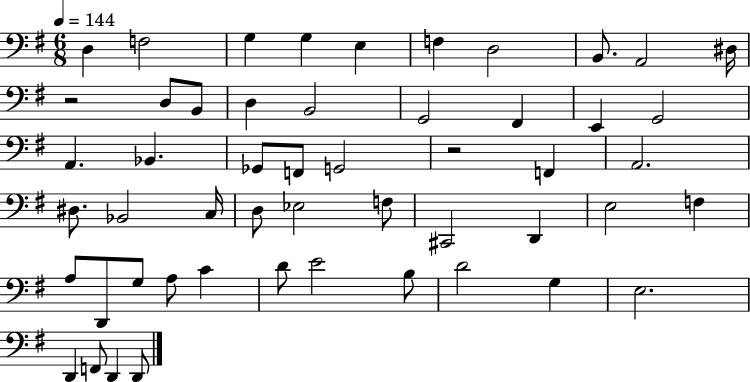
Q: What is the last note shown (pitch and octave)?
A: D2